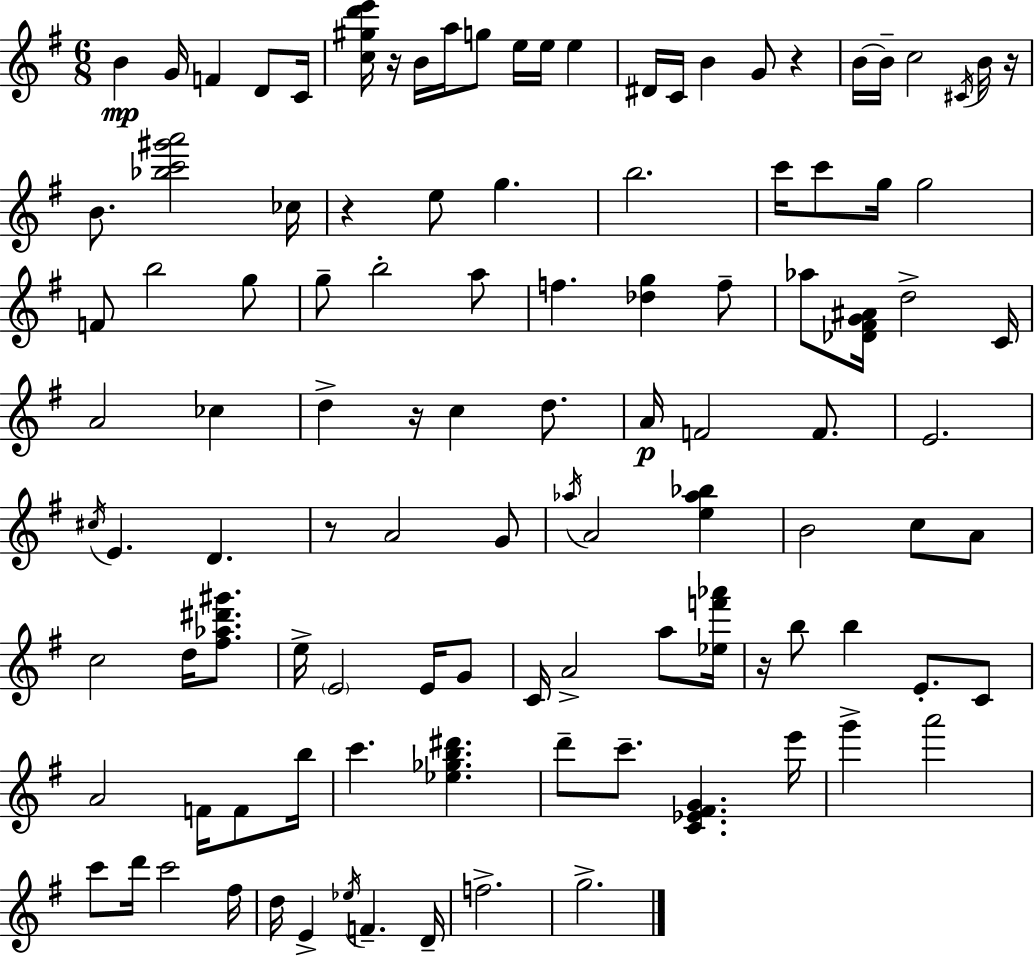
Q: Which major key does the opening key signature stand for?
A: G major